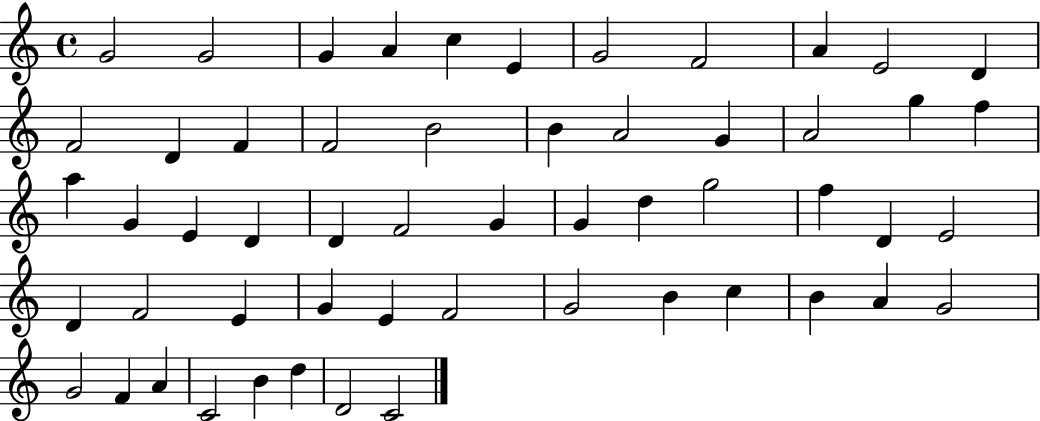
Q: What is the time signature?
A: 4/4